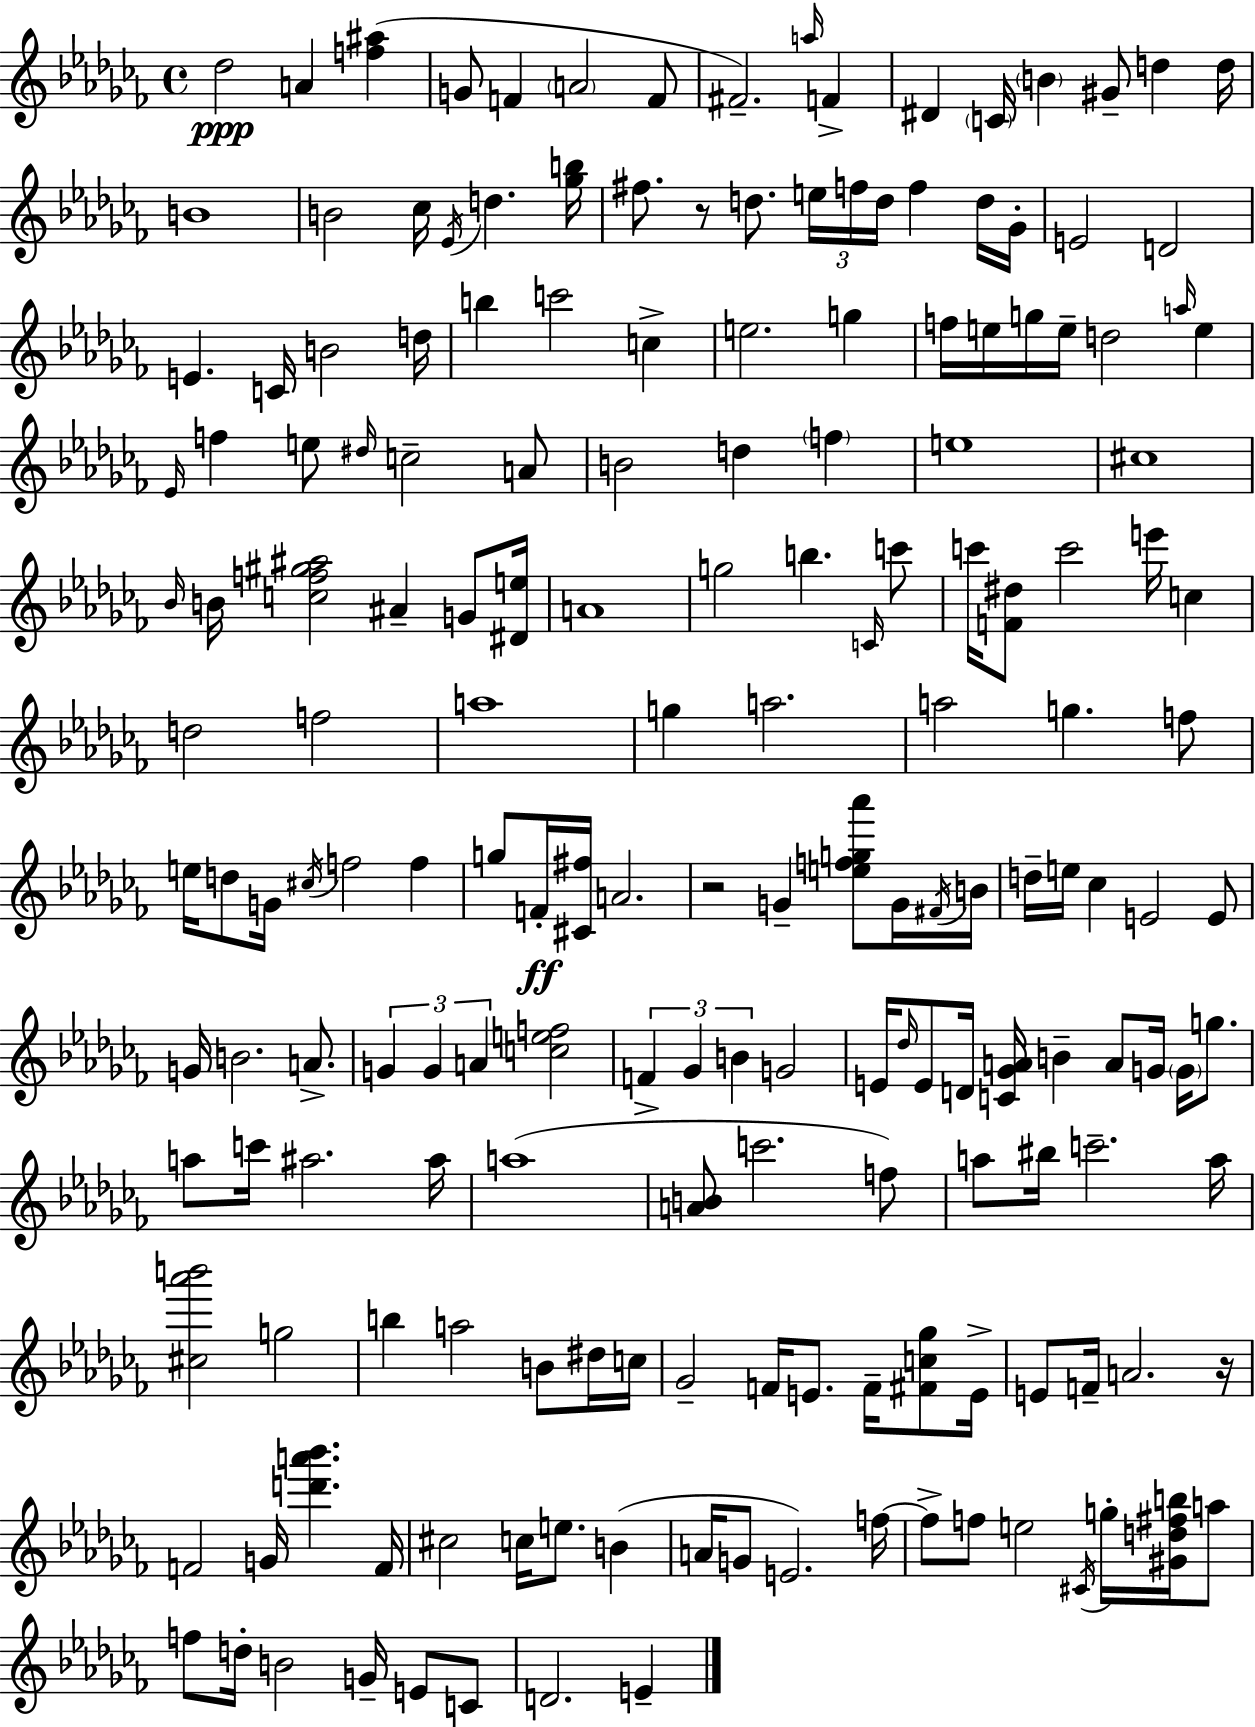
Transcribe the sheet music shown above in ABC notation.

X:1
T:
M:C
L:1/8
K:Abm
!ppp!d4 =A2 ([=f^a]2 | =G =F2 =A4 =F | !tenuto!^F6) {=a/2} !accent!=F2 | ^D2 =C/2 =B2 !tenuto!^G =d2 =d/2 |
=B8 | =B4 c/2 {/E/2} =d3 [g=b]/2 | ^f3/2 z =d3/2 (3=e/2 =f/2 =d/2 =f2 =d/2 .G/2 | =E4 =D4 |
=E3 =C/2 =B4 =d/2 | =b2 =c'4 !accent!=c2 | =e6 =g2 | =f/2 =e/2 =g/2 !tenuto!=e/2 =d4 {=a/2} =e2 |
{E/2} =f2 =e {^d/2} !tenuto!=c4 =A | =B4 =d2 =f2 | =e8 | ^c8 |
{B/2} =B/2 [=c=f^g^a]4 !tenuto!^A2 =G [^D=e]/2 | =A8 | =g4 =b3 {=C/2} =c' | =c'/2 [=F^d] =c'4 =e'/2 =c2 |
=d4 =f4 | =a8 | =g2 =a6 | =a4 =g3 =f |
=e/2 =d =G/2 {/^c/2} =f4 =f2 | =g !ff!.=F/2 [^C^f]/2 =A6 | z4 !tenuto!=G2 [=e=f=ga'] =G/2 {/^F/2} =B/2 | !tenuto!=d/2 =e/2 c2 =E4 =E |
=G/2 =B6 !accent!=A3/2 | (3=G2 =G2 =A2 [=c=e=f]4 | (3!accent!=F2 G2 =B2 =G4 | =E/2 {d/2} =E =D/2 [=CG=A]/2 !tenuto!=B2 =A =G/2 =G/2 =g3/2 |
=a =c'/2 ^a6 ^a/2 | (=a8 | [=A=B] =c'6 =f) | =a ^b/2 !tenuto!=c'6 =a/2 |
[^ca'=b']4 =g4 | =b2 =a4 =B ^d/2 =c/2 | !tenuto!G4 =F/2 =E3/2 !tenuto!=F/2 [^F=cg] !accent!=E/2 | =E !tenuto!=F/2 =A6 z/2 |
=F4 =G/2 [=d'=a'b']3 =F/2 | ^c4 =c/2 =e3/2 (=B2 | =A/2 =G =E6) =f/2- | !accent!=f =f =e4 {/^C/2} .=g/2 [^G=d^f=b]/2 =a |
=f .=d/2 =B4 !tenuto!=G/2 =E =C | =D6 !tenuto!=E2 |]